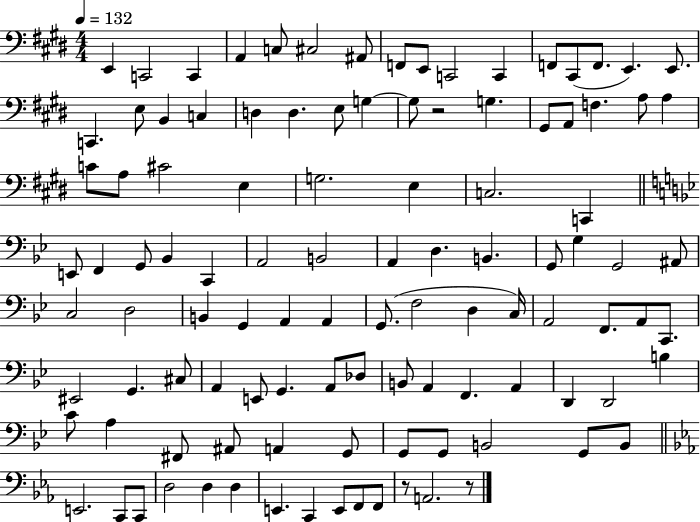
{
  \clef bass
  \numericTimeSignature
  \time 4/4
  \key e \major
  \tempo 4 = 132
  e,4 c,2 c,4 | a,4 c8 cis2 ais,8 | f,8 e,8 c,2 c,4 | f,8 cis,8( f,8. e,4.) e,8. | \break c,4. e8 b,4 c4 | d4 d4. e8 g4~ | g8 r2 g4. | gis,8 a,8 f4. a8 a4 | \break c'8 a8 cis'2 e4 | g2. e4 | c2. c,4 | \bar "||" \break \key g \minor e,8 f,4 g,8 bes,4 c,4 | a,2 b,2 | a,4 d4. b,4. | g,8 g4 g,2 ais,8 | \break c2 d2 | b,4 g,4 a,4 a,4 | g,8.( f2 d4 c16) | a,2 f,8. a,8 c,8. | \break eis,2 g,4. cis8 | a,4 e,8 g,4. a,8 des8 | b,8 a,4 f,4. a,4 | d,4 d,2 b4 | \break c'8 a4 fis,8 ais,8 a,4 g,8 | g,8 g,8 b,2 g,8 b,8 | \bar "||" \break \key ees \major e,2. c,8 c,8 | d2 d4 d4 | e,4. c,4 e,8 f,8 f,8 | r8 a,2. r8 | \break \bar "|."
}